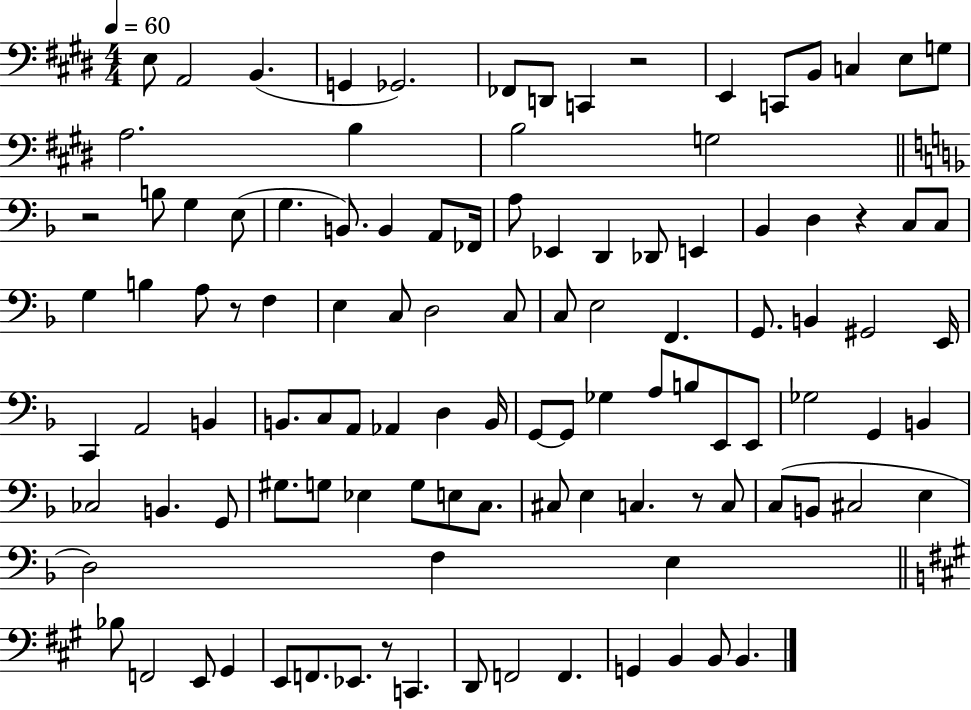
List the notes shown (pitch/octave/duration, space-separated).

E3/e A2/h B2/q. G2/q Gb2/h. Fb2/e D2/e C2/q R/h E2/q C2/e B2/e C3/q E3/e G3/e A3/h. B3/q B3/h G3/h R/h B3/e G3/q E3/e G3/q. B2/e. B2/q A2/e Fb2/s A3/e Eb2/q D2/q Db2/e E2/q Bb2/q D3/q R/q C3/e C3/e G3/q B3/q A3/e R/e F3/q E3/q C3/e D3/h C3/e C3/e E3/h F2/q. G2/e. B2/q G#2/h E2/s C2/q A2/h B2/q B2/e. C3/e A2/e Ab2/q D3/q B2/s G2/e G2/e Gb3/q A3/e B3/e E2/e E2/e Gb3/h G2/q B2/q Cb3/h B2/q. G2/e G#3/e. G3/e Eb3/q G3/e E3/e C3/e. C#3/e E3/q C3/q. R/e C3/e C3/e B2/e C#3/h E3/q D3/h F3/q E3/q Bb3/e F2/h E2/e G#2/q E2/e F2/e. Eb2/e. R/e C2/q. D2/e F2/h F2/q. G2/q B2/q B2/e B2/q.